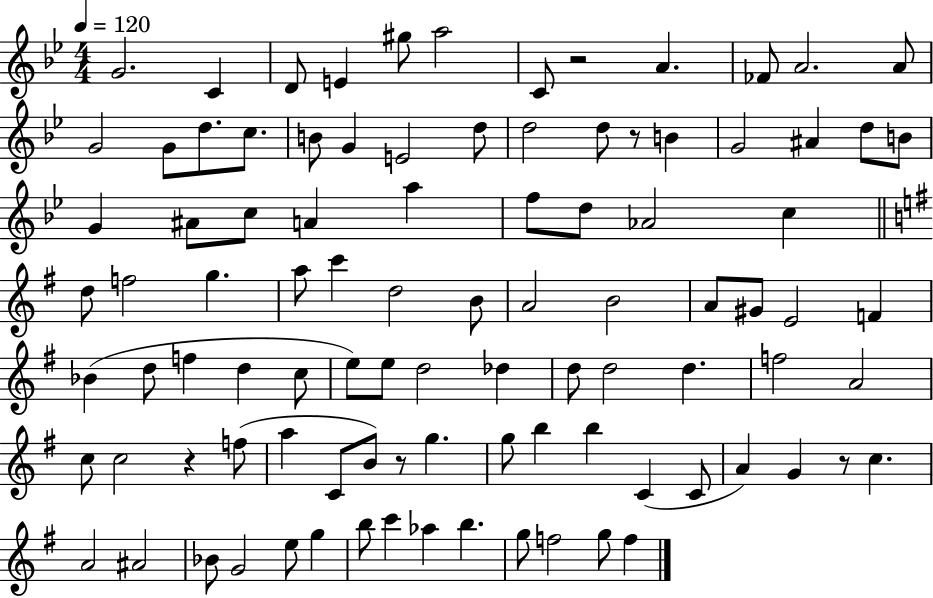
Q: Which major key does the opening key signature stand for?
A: Bb major